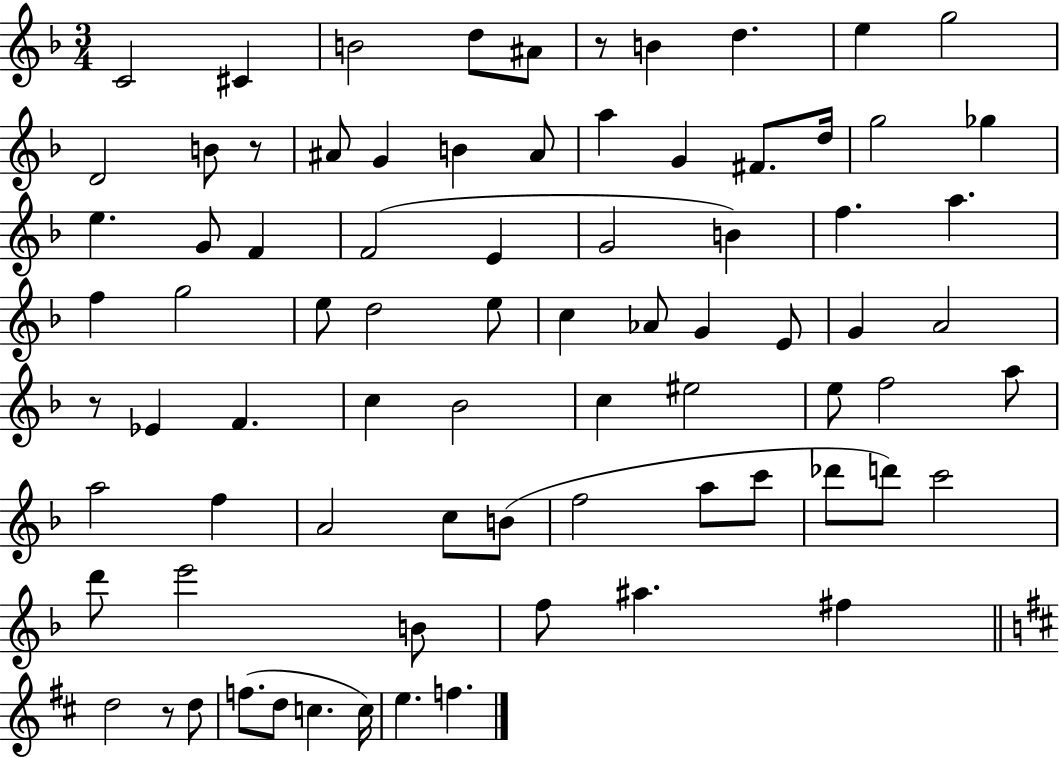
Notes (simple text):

C4/h C#4/q B4/h D5/e A#4/e R/e B4/q D5/q. E5/q G5/h D4/h B4/e R/e A#4/e G4/q B4/q A#4/e A5/q G4/q F#4/e. D5/s G5/h Gb5/q E5/q. G4/e F4/q F4/h E4/q G4/h B4/q F5/q. A5/q. F5/q G5/h E5/e D5/h E5/e C5/q Ab4/e G4/q E4/e G4/q A4/h R/e Eb4/q F4/q. C5/q Bb4/h C5/q E#5/h E5/e F5/h A5/e A5/h F5/q A4/h C5/e B4/e F5/h A5/e C6/e Db6/e D6/e C6/h D6/e E6/h B4/e F5/e A#5/q. F#5/q D5/h R/e D5/e F5/e. D5/e C5/q. C5/s E5/q. F5/q.